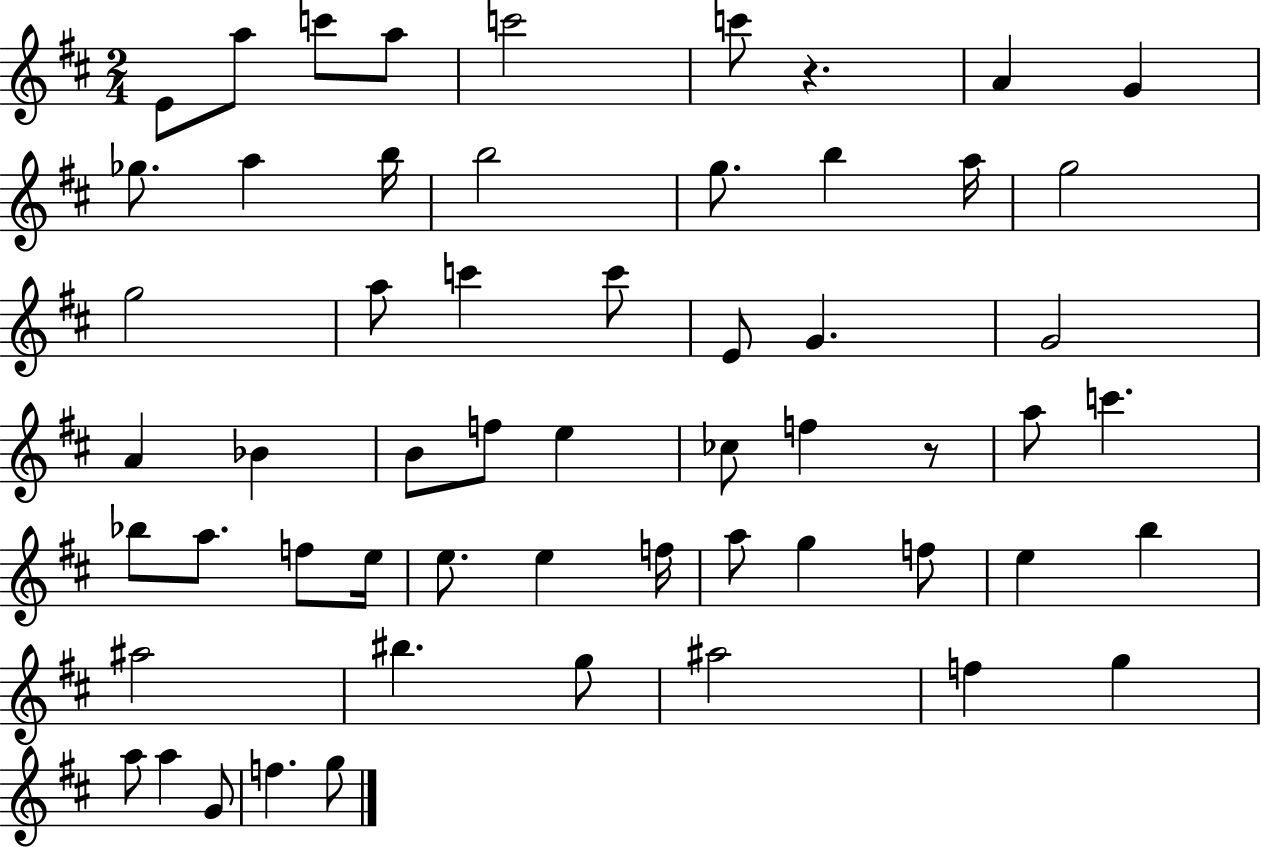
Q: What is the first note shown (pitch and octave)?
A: E4